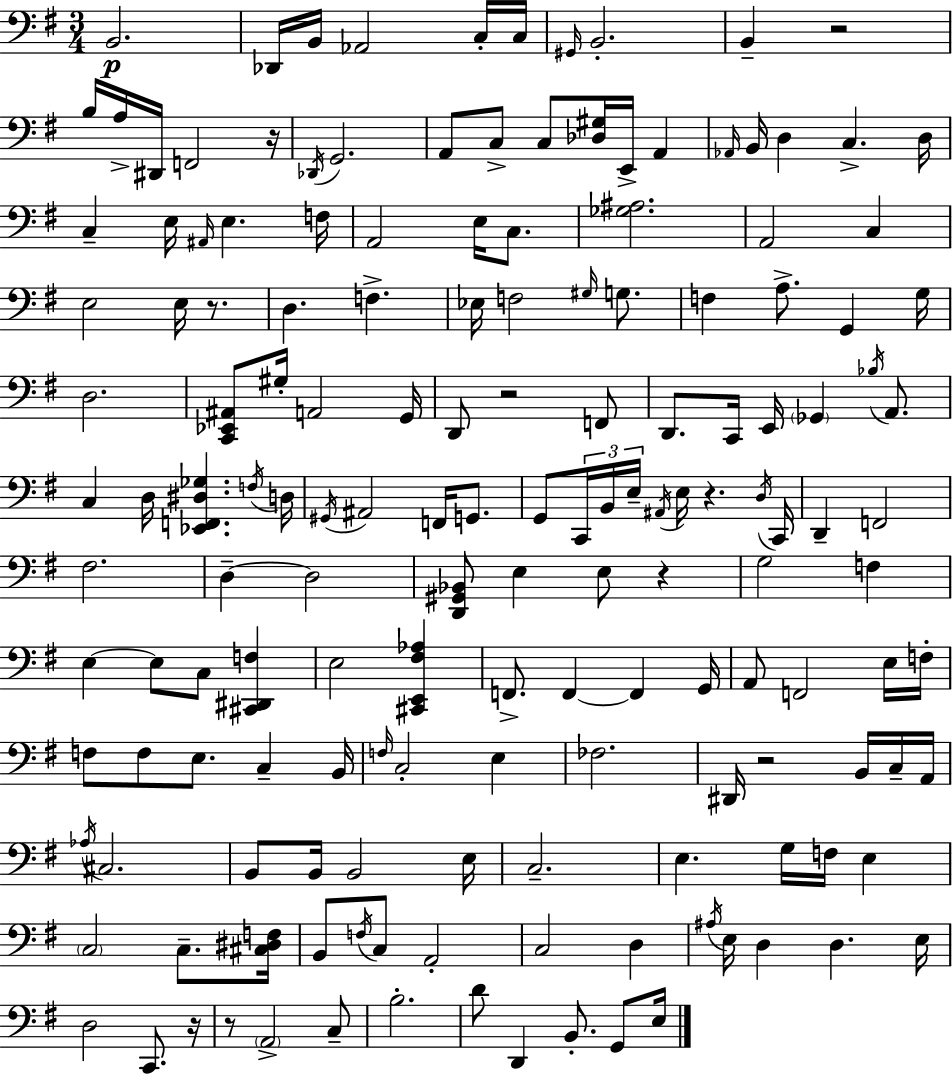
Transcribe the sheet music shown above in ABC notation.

X:1
T:
M:3/4
L:1/8
K:Em clef=bass
!p!B,,6 | _D,,/2 B,,/2 _A,,4 .C,/2 C,/2 | {^G,,/2} .B,,6 | !tenuto!B,,2 z4 |
B,/2 !accent!A,/2 ^D,,/2 =F,,4 z/2 | {/_D,,/2} G,,6 | A,, !accent!C, C, [_D,^G,]/2 !accent!E,,/2 A,,2 | {_A,,/2} B,,/2 D,2 !accent!C,3 D,/2 |
!tenuto!C,2 E,/2 {^A,,/2} E,3 =F,/2 | A,,4 E,/2 C,3/2 | [_G,^A,]6 | A,,4 C,2 |
E,4 E,/2 z3/2 | D,3 !accent!=F,3 | _E,/2 =F,4 {^G,/2} =G,3/2 | =F,2 !accent!A,3/2 G,,2 G,/2 |
D,6 | [C,,_E,,^A,,] .^G,/2 =A,,4 =G,,/2 | D,, z4 =F,, | D,,3/2 C,,/2 E,,/2 _G,,2 {/_B,/2} A,,3/2 |
C,2 D,/2 [_E,,=F,,^D,_G,]3 {/=F,/2} =D,/2 | {/^G,,/2} ^A,,4 =F,,/2 =G,,3/2 | G,, (3C,,/2 B,,/2 !tenuto!E,/2 {/^A,,/2} E,/2 z3 {/D,/2} C,,/2 | !tenuto!D,,2 =F,,4 |
F,6 | !tenuto!D,2- D,4 | [D,,^G,,_B,,] E,2 E, z2 | G,4 =F,2 |
E,2- E, C, [^C,,^D,,=F,]2 | E,4 [^C,,E,,F,_A,]2 | !accent!=F,,3/2 =F,,2- =F,,2 G,,/2 | A,, =F,,4 E,/2 .=F,/2 |
=F, =F, E,3/2 !tenuto!C,2 B,,/2 | {=F,/2} .C,4 E,2 | _F,6 | ^D,,/2 z4 B,,/2 !tenuto!C,/2 A,,/2 |
{/_A,/2} ^C,6 | B,, B,,/2 B,,4 E,/2 | !tenuto!C,6 | E,3 G,/2 =F,/2 E,2 |
C,4 !tenuto!C,3/2 [^C,^D,=F,]/2 | B,, {/=F,/2} C, .A,,4 | C,4 D,2 | {/^A,/2} E,/2 D,2 D,3 E,/2 |
D,4 C,,3/2 z/2 | z !accent!A,,4 !tenuto!C, | .B,6 | D D,,2 .B,,3/2 G,, E,/2 |]